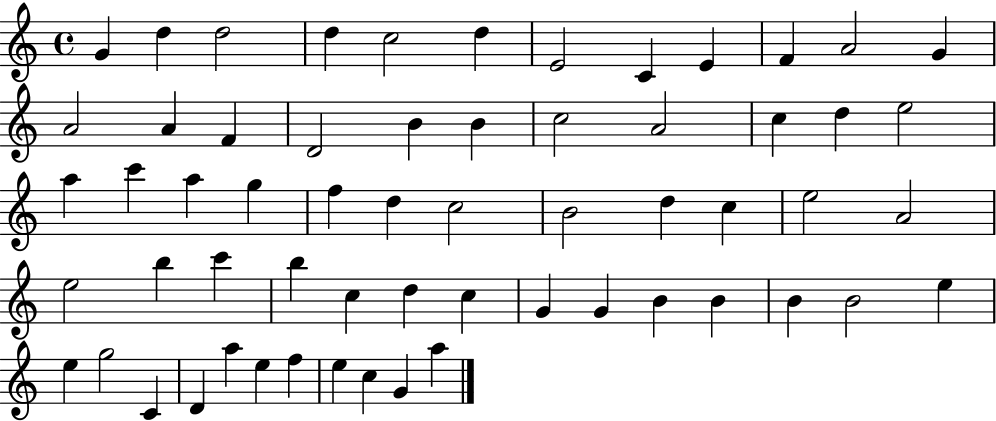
X:1
T:
M:C
L:1/8
K:C
G2 d2 d4 | d2 c4 d2 | E4 C2 E2 | F2 A4 G2 |
A4 A2 F2 | D4 B2 B2 | c4 A4 | c2 d2 e4 |
a2 c'2 a2 g2 | f2 d2 c4 | B4 d2 c2 | e4 A4 |
e4 b2 c'2 | b2 c2 d2 c2 | G2 G2 B2 B2 | B2 B4 e2 |
e2 g4 C2 | D2 a2 e2 f2 | e2 c2 G2 a2 |]